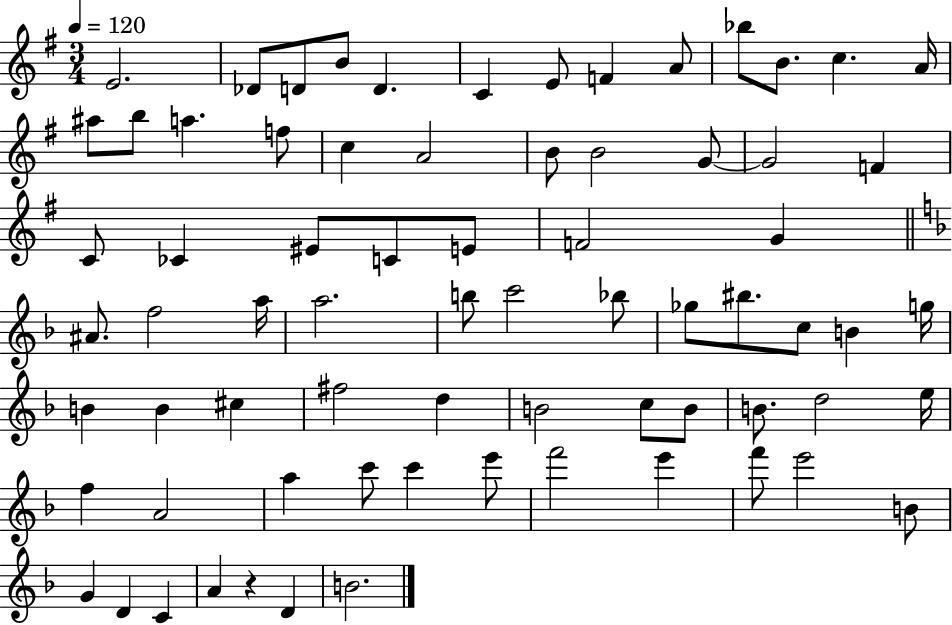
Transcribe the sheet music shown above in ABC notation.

X:1
T:
M:3/4
L:1/8
Q:1/4=120
K:G
E6 | _D =D B =D3 | C2 E =F2 A | _b =B3/2 c3 A/2 |
^a b =a3 =f | c2 A4 | B B4 G- | G4 =F2 |
C _C2 ^E =C =E | =F4 G2 ||
K:Dm
^A3/2 f4 =a/2 | a6 | =b c'4 _b | _g ^b3/2 c =B2 =g/2 |
=B2 =B2 ^c2 | ^f4 d2 | =B4 c =B | =B3/2 d4 e/2 |
f2 A4 | a2 c' c'2 e' | f'4 e'2 | f' e'4 =B |
G2 D2 C2 | A2 z2 D2 | =B6 |]